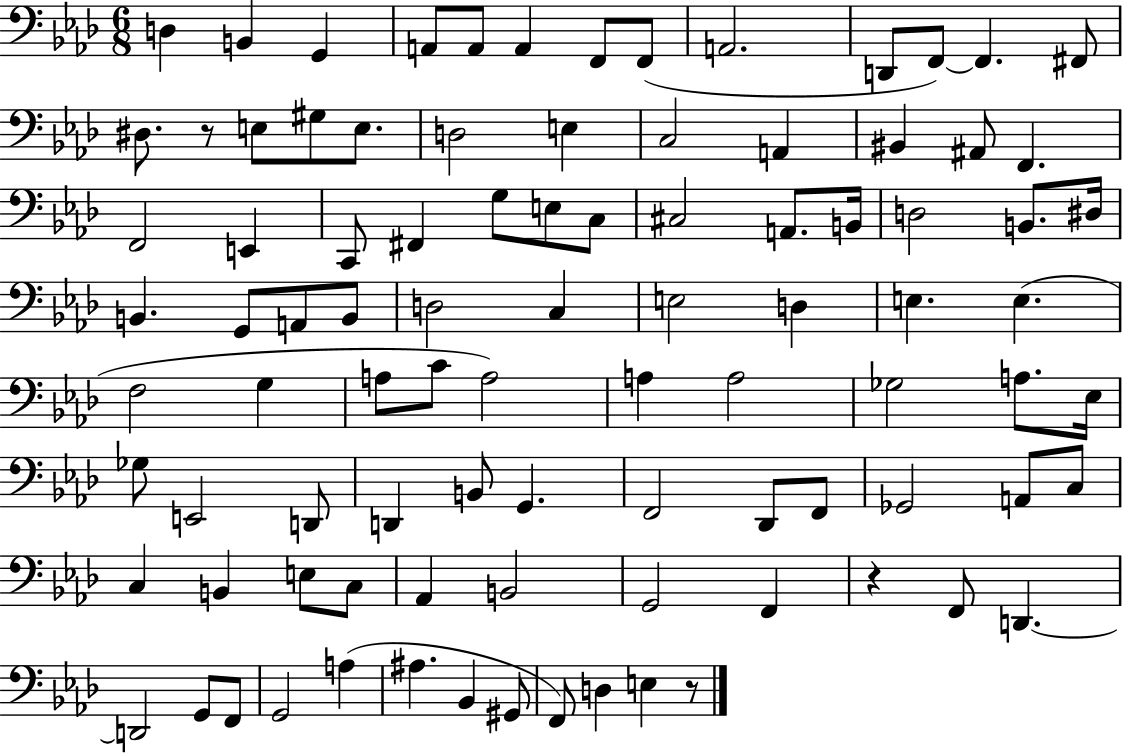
X:1
T:
M:6/8
L:1/8
K:Ab clef=bass
=D,2 =B,,2 G,,2 | =A,, =A,, =A,,2 F,, (F,, | =A,,6 | =D,, F,,-) F,,3 ^F,, |
^D,3/2 z =E, ^G, =E,3/2 | =D,4 =E,2 | C,4 =A,,2 | ^B,,2 ^A,, F,,3 |
F,,4 =E,,2 | C,, ^F,,2 G, =E, C, | ^C,4 =A,,3/2 =B,,/2 | =D,4 =B,,3/2 ^D,/2 |
=B,,3 G,, =A,, =B,, | =D,4 C,2 | =E,4 =D,2 | =E,3 (=E,3 |
F,4 G,2 | =A, C =A,4) | =A,2 =A,4 | _G,4 =A,3/2 E,/2 |
_G, =E,,4 =D,, | =D,,2 =B,, G,,3 | F,,4 D,, F,, | _G,,4 =A,, C, |
C,2 =B,,2 =E, C, | A,,2 =B,,4 | G,,4 F,,2 | z2 F,, =D,,3- |
=D,,4 G,, F,, | G,,4 (=A,2 | ^A,3 B,,2 ^G,, | F,,) =D,2 =E,2 z |]